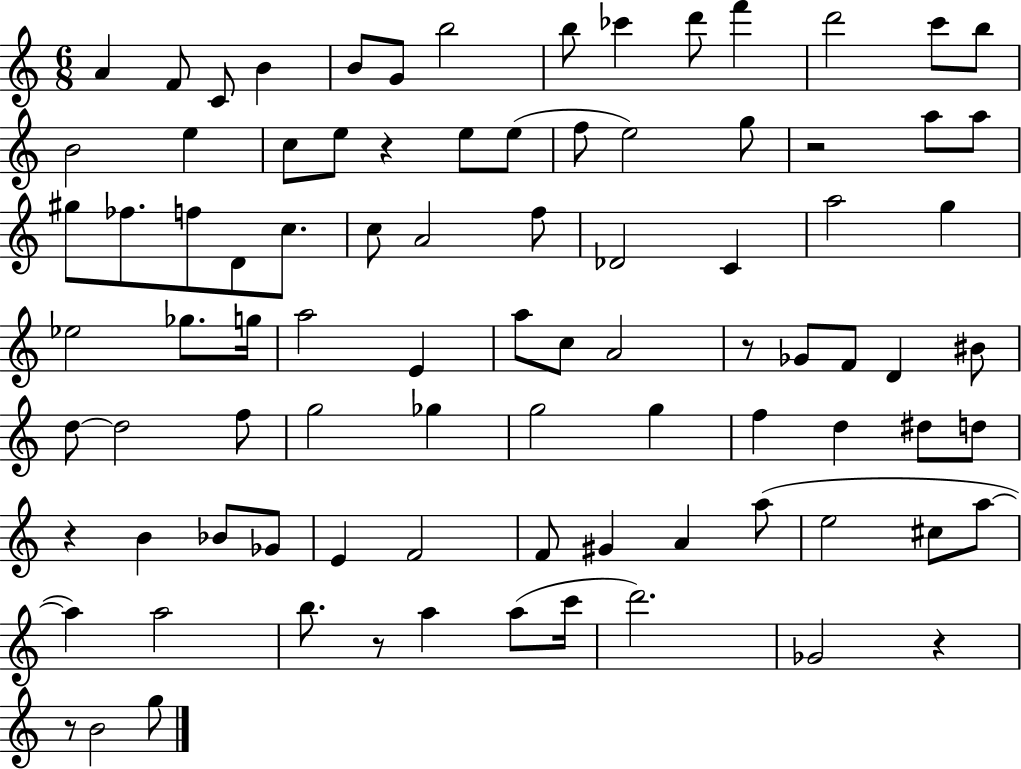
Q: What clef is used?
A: treble